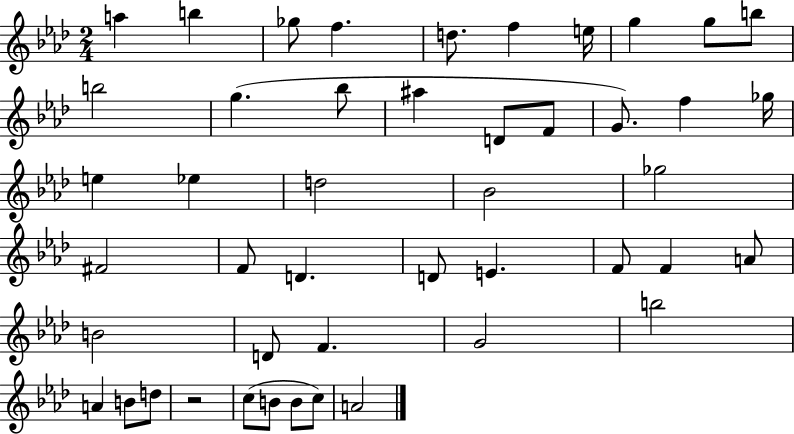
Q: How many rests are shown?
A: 1